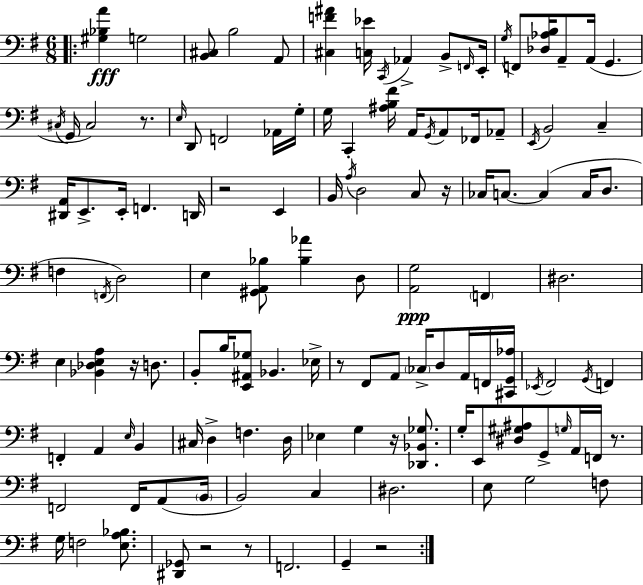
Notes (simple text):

[G#3,Bb3,A4]/q G3/h [B2,C#3]/e B3/h A2/e [C#3,F4,A#4]/q [C3,Eb4]/s {C2/s} Ab2/q B2/e {F2/s} E2/s {G3/s} F2/e [Db3,Ab3,B3]/s A2/e A2/s G2/q. {C#3/s} G2/s C#3/h R/e. {E3/s} D2/e F2/h Ab2/s G3/s G3/s C2/q [A#3,B3,F#4]/s A2/s {G2/s} A2/e Fb2/s Ab2/e {E2/s} B2/h C3/q [D#2,A2]/s E2/e. E2/s F2/q. D2/s R/h E2/q B2/s {A3/s} D3/h C3/e R/s Cb3/s C3/e. C3/q C3/s D3/e. F3/q {F2/s} D3/h E3/q [G#2,A2,Bb3]/e [Bb3,Ab4]/q D3/e [A2,G3]/h F2/q D#3/h. E3/q [Bb2,Db3,E3,A3]/q R/s D3/e. B2/e B3/s [E2,A#2,Gb3]/e Bb2/q. Eb3/s R/e F#2/e A2/e Cb3/s D3/e A2/s F2/s [C#2,G2,Ab3]/s {Eb2/s} F#2/h {G2/s} F2/q F2/q A2/q {E3/s} B2/q C#3/s D3/q F3/q. D3/s Eb3/q G3/q R/s [Db2,Bb2,Gb3]/e. G3/s E2/e [D#3,G#3,A#3]/e G2/e {G3/s} A2/s F2/s R/e. F2/h F2/s A2/e B2/s B2/h C3/q D#3/h. E3/e G3/h F3/e G3/s F3/h [E3,A3,Bb3]/e. [D#2,Gb2]/e R/h R/e F2/h. G2/q R/h